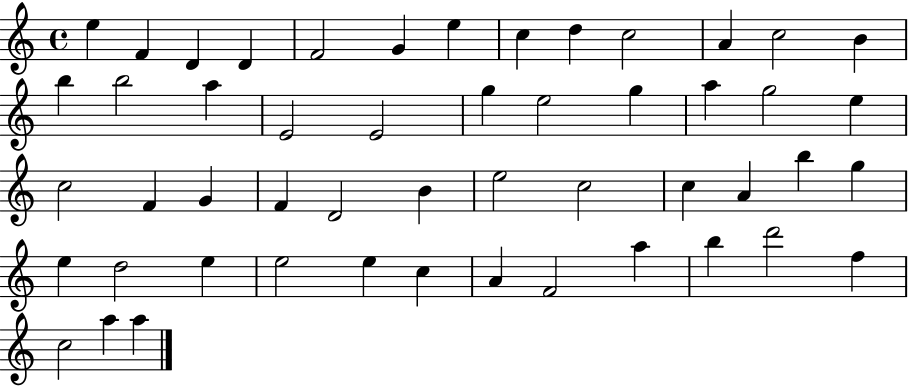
{
  \clef treble
  \time 4/4
  \defaultTimeSignature
  \key c \major
  e''4 f'4 d'4 d'4 | f'2 g'4 e''4 | c''4 d''4 c''2 | a'4 c''2 b'4 | \break b''4 b''2 a''4 | e'2 e'2 | g''4 e''2 g''4 | a''4 g''2 e''4 | \break c''2 f'4 g'4 | f'4 d'2 b'4 | e''2 c''2 | c''4 a'4 b''4 g''4 | \break e''4 d''2 e''4 | e''2 e''4 c''4 | a'4 f'2 a''4 | b''4 d'''2 f''4 | \break c''2 a''4 a''4 | \bar "|."
}